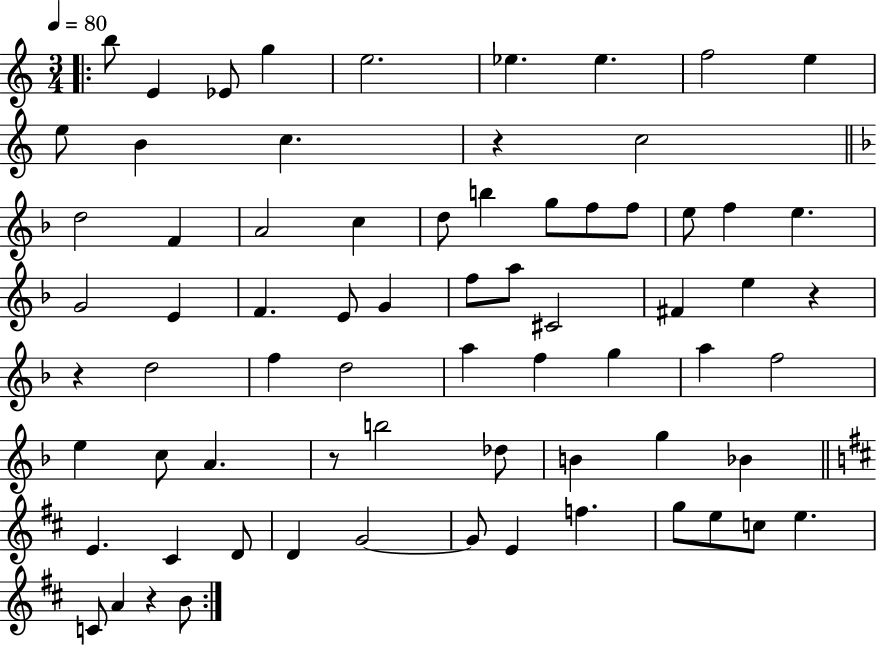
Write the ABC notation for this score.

X:1
T:
M:3/4
L:1/8
Q:1/4=80
K:C
|: b E2 _E g2 | e6 | _e3 _e3 | f4 e2 |
e B2 c3 | z2 c4 ||
K:Dm
d4 F2 | A4 c2 | d =b2 g f f | e f2 e3 |
G4 E2 | F3 E G2 | f a ^C4 | ^F2 e2 z2 |
z2 d4 | f2 d4 | a2 f2 g2 | a2 f4 |
e2 c A3 | z =b4 _d | =B2 g2 _B2 ||
K:Bm
E3 C2 D | D2 G4- | G E2 =f3 | g e =c e3 |
=C A2 z2 B :|